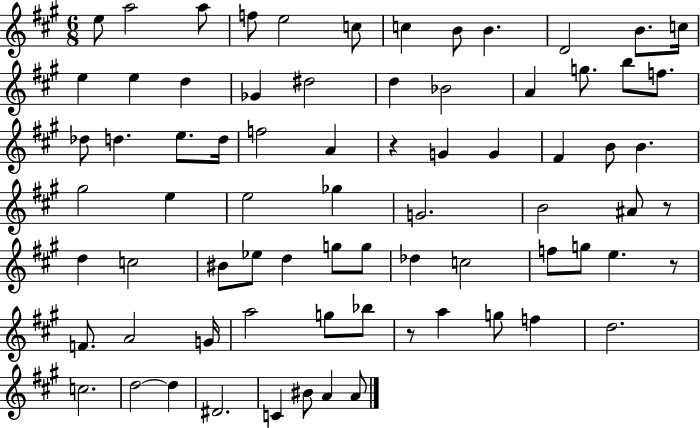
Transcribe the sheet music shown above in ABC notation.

X:1
T:
M:6/8
L:1/8
K:A
e a4 a | =f e4 =c | =c2 B B3 | D4 B3/2 =c/2 |
e2 e2 d2 | _G2 ^d4 | d2 _B4 | A2 =g3/2 b =f3/2 |
_d =d3 e3/2 =d/2 | =f4 A2 | z2 =G2 =G2 | F2 B B3 |
g4 e2 | e4 _g2 | =G6 | B4 ^A z |
d2 =c4 | ^B _e d2 =g =g | _d2 =c4 | =f =g e3 z |
=F3/2 A4 =G/2 | a4 =g _b | z a2 =g =f2 | d6 |
=c6 | d4- d2 | ^D6 | =C2 ^B A2 A |]